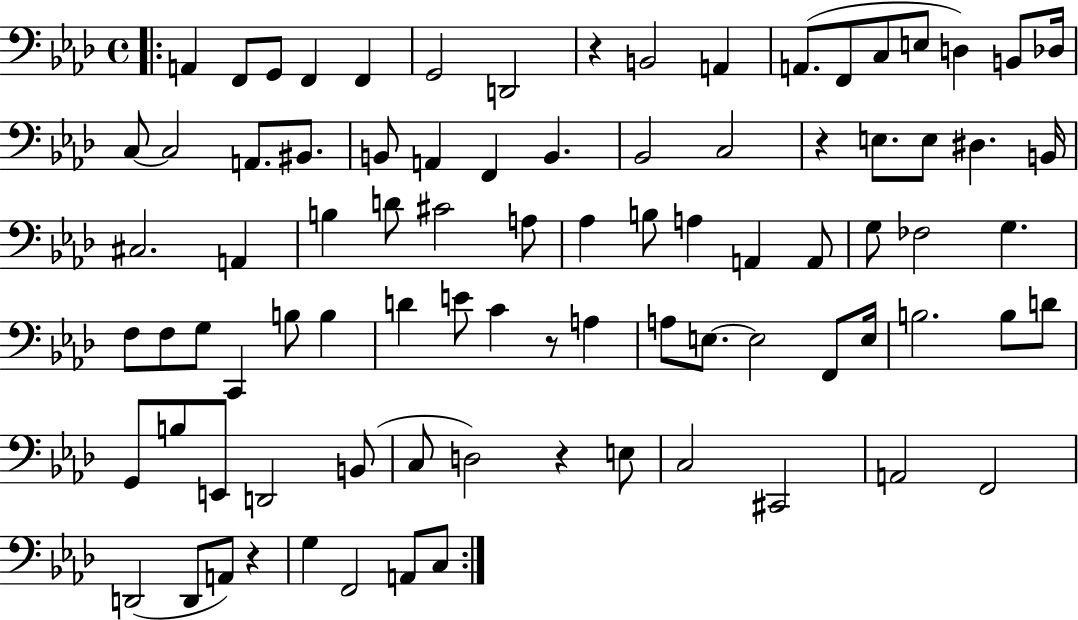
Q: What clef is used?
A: bass